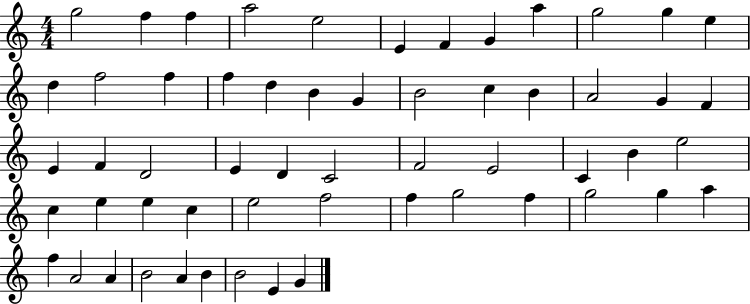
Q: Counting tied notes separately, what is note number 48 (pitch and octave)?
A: A5